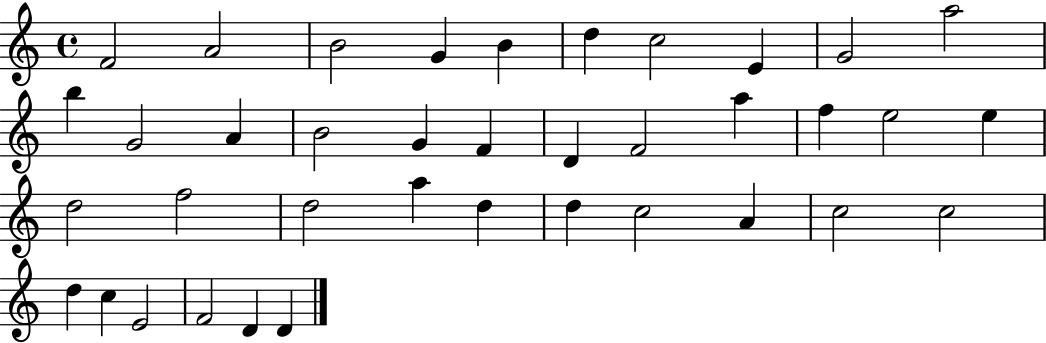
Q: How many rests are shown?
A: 0